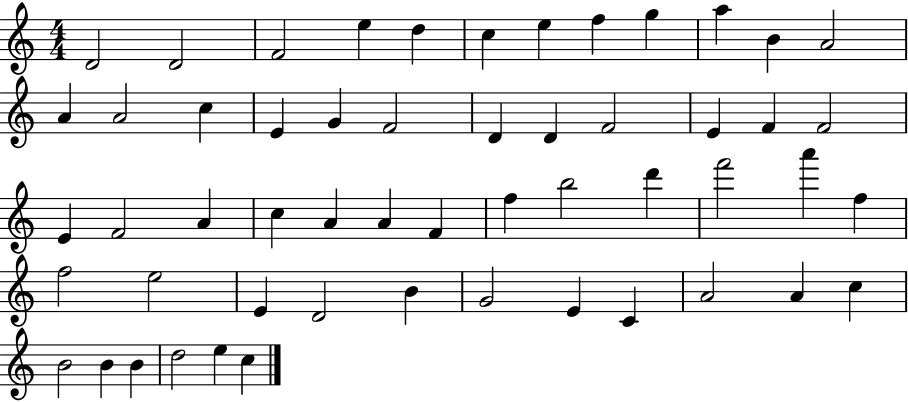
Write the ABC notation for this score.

X:1
T:
M:4/4
L:1/8
K:C
D4 D4 | F4 e2 d2 | c2 e2 f2 g2 | a2 B2 A4 |
A2 A4 c2 | E2 G2 F4 | D2 D2 F4 | E2 F2 F4 |
E2 F4 A2 | c2 A2 A2 F2 | f2 b4 d'2 | f'4 a'2 f2 |
f4 e4 | E2 D4 B2 | G4 E2 C2 | A4 A2 c2 |
B4 B2 B2 | d4 e2 c2 |]